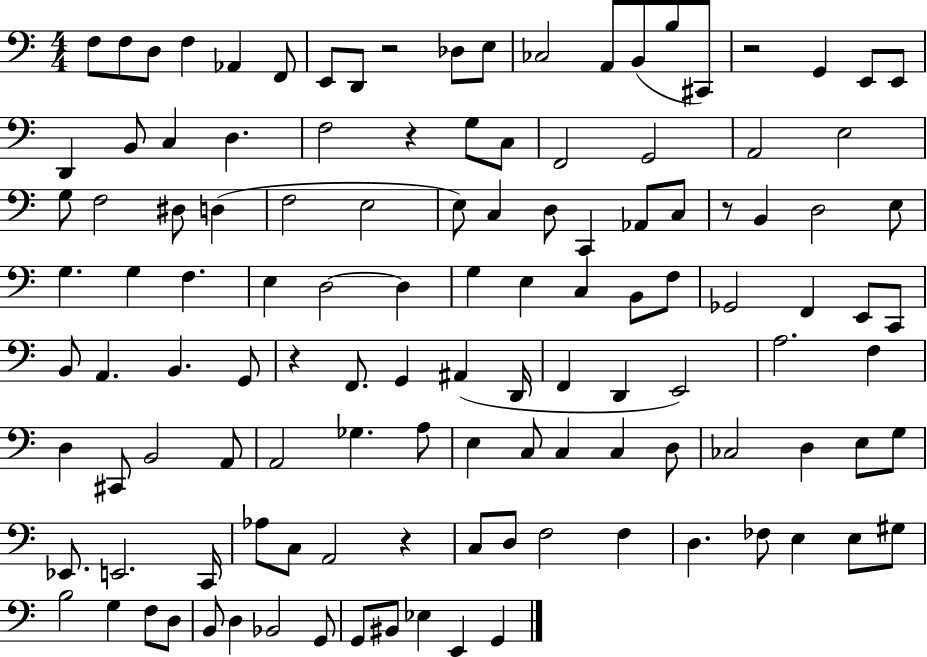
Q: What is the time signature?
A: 4/4